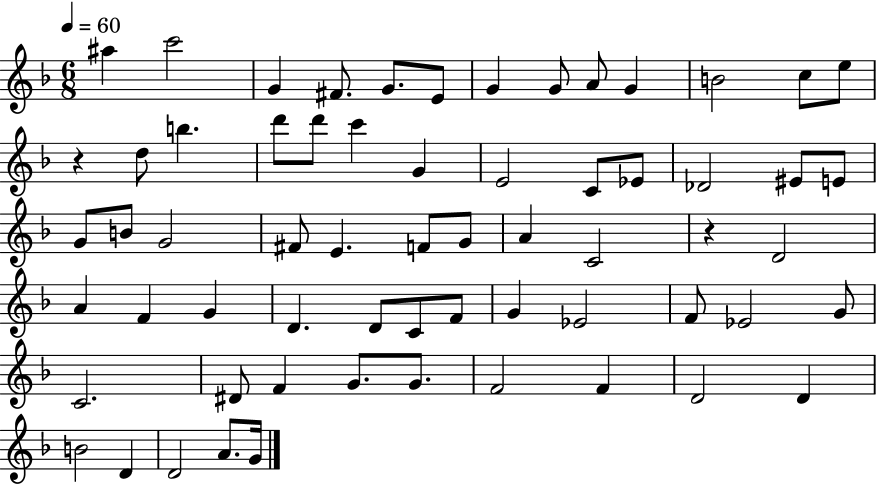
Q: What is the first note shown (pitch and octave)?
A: A#5